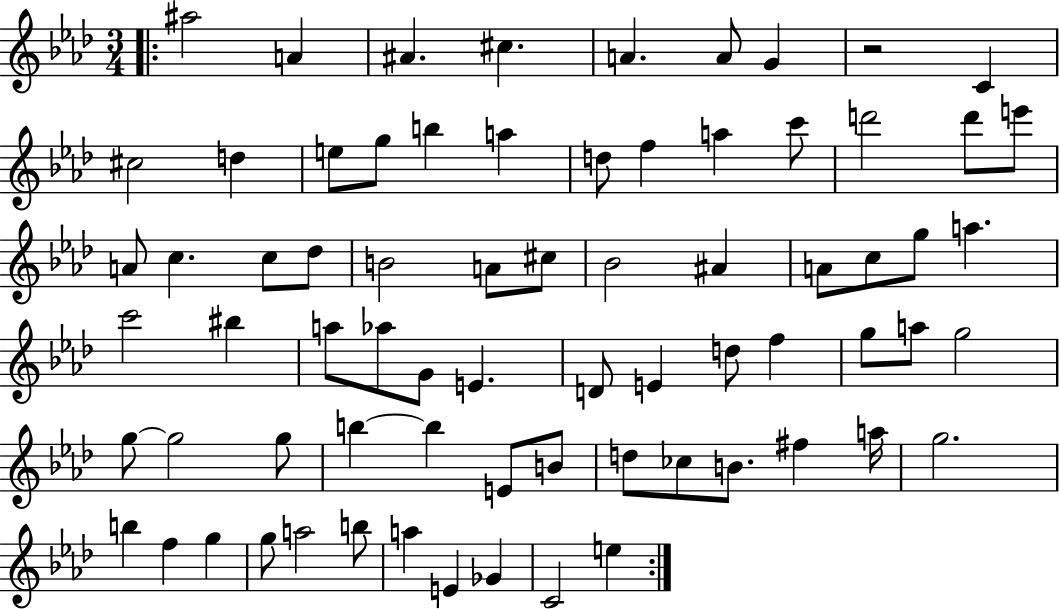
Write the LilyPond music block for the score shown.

{
  \clef treble
  \numericTimeSignature
  \time 3/4
  \key aes \major
  \repeat volta 2 { \bar ".|:" ais''2 a'4 | ais'4. cis''4. | a'4. a'8 g'4 | r2 c'4 | \break cis''2 d''4 | e''8 g''8 b''4 a''4 | d''8 f''4 a''4 c'''8 | d'''2 d'''8 e'''8 | \break a'8 c''4. c''8 des''8 | b'2 a'8 cis''8 | bes'2 ais'4 | a'8 c''8 g''8 a''4. | \break c'''2 bis''4 | a''8 aes''8 g'8 e'4. | d'8 e'4 d''8 f''4 | g''8 a''8 g''2 | \break g''8~ g''2 g''8 | b''4~ b''4 e'8 b'8 | d''8 ces''8 b'8. fis''4 a''16 | g''2. | \break b''4 f''4 g''4 | g''8 a''2 b''8 | a''4 e'4 ges'4 | c'2 e''4 | \break }
}